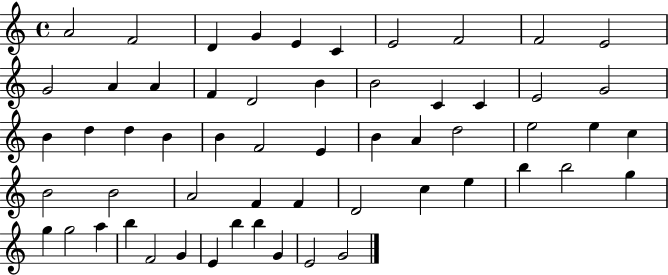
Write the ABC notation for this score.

X:1
T:
M:C
L:1/8
K:C
A4 F4 | D2 G2 E2 C2 | E4 F4 | F4 E4 |
G4 A2 A2 | F2 D4 B2 | B4 C2 C2 | E4 G4 |
B2 d2 d2 B2 | B2 F4 E2 | B2 A2 d4 | e4 e2 c2 |
B4 B4 | A4 F2 F2 | D4 c2 e2 | b2 b4 g2 |
g2 g4 a2 | b2 F4 G2 | E2 b2 b2 G2 | E4 G4 |]